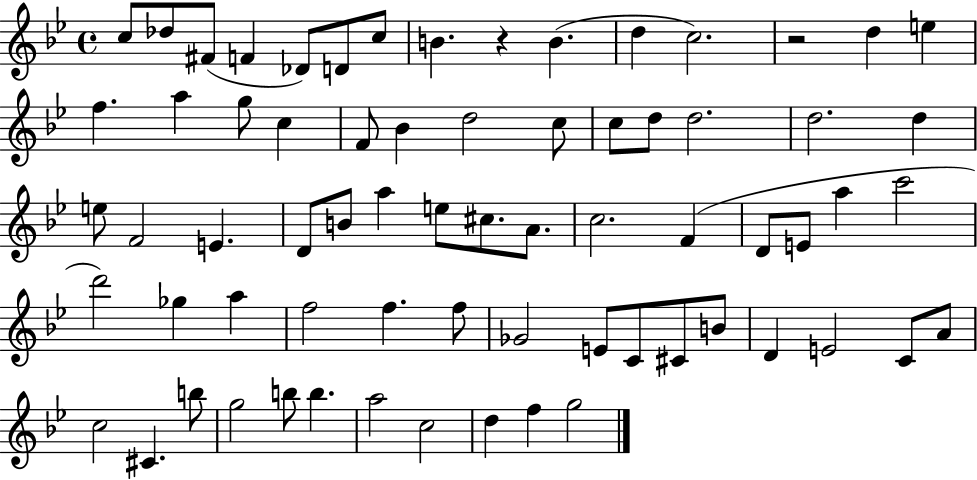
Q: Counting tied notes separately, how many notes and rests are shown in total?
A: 69